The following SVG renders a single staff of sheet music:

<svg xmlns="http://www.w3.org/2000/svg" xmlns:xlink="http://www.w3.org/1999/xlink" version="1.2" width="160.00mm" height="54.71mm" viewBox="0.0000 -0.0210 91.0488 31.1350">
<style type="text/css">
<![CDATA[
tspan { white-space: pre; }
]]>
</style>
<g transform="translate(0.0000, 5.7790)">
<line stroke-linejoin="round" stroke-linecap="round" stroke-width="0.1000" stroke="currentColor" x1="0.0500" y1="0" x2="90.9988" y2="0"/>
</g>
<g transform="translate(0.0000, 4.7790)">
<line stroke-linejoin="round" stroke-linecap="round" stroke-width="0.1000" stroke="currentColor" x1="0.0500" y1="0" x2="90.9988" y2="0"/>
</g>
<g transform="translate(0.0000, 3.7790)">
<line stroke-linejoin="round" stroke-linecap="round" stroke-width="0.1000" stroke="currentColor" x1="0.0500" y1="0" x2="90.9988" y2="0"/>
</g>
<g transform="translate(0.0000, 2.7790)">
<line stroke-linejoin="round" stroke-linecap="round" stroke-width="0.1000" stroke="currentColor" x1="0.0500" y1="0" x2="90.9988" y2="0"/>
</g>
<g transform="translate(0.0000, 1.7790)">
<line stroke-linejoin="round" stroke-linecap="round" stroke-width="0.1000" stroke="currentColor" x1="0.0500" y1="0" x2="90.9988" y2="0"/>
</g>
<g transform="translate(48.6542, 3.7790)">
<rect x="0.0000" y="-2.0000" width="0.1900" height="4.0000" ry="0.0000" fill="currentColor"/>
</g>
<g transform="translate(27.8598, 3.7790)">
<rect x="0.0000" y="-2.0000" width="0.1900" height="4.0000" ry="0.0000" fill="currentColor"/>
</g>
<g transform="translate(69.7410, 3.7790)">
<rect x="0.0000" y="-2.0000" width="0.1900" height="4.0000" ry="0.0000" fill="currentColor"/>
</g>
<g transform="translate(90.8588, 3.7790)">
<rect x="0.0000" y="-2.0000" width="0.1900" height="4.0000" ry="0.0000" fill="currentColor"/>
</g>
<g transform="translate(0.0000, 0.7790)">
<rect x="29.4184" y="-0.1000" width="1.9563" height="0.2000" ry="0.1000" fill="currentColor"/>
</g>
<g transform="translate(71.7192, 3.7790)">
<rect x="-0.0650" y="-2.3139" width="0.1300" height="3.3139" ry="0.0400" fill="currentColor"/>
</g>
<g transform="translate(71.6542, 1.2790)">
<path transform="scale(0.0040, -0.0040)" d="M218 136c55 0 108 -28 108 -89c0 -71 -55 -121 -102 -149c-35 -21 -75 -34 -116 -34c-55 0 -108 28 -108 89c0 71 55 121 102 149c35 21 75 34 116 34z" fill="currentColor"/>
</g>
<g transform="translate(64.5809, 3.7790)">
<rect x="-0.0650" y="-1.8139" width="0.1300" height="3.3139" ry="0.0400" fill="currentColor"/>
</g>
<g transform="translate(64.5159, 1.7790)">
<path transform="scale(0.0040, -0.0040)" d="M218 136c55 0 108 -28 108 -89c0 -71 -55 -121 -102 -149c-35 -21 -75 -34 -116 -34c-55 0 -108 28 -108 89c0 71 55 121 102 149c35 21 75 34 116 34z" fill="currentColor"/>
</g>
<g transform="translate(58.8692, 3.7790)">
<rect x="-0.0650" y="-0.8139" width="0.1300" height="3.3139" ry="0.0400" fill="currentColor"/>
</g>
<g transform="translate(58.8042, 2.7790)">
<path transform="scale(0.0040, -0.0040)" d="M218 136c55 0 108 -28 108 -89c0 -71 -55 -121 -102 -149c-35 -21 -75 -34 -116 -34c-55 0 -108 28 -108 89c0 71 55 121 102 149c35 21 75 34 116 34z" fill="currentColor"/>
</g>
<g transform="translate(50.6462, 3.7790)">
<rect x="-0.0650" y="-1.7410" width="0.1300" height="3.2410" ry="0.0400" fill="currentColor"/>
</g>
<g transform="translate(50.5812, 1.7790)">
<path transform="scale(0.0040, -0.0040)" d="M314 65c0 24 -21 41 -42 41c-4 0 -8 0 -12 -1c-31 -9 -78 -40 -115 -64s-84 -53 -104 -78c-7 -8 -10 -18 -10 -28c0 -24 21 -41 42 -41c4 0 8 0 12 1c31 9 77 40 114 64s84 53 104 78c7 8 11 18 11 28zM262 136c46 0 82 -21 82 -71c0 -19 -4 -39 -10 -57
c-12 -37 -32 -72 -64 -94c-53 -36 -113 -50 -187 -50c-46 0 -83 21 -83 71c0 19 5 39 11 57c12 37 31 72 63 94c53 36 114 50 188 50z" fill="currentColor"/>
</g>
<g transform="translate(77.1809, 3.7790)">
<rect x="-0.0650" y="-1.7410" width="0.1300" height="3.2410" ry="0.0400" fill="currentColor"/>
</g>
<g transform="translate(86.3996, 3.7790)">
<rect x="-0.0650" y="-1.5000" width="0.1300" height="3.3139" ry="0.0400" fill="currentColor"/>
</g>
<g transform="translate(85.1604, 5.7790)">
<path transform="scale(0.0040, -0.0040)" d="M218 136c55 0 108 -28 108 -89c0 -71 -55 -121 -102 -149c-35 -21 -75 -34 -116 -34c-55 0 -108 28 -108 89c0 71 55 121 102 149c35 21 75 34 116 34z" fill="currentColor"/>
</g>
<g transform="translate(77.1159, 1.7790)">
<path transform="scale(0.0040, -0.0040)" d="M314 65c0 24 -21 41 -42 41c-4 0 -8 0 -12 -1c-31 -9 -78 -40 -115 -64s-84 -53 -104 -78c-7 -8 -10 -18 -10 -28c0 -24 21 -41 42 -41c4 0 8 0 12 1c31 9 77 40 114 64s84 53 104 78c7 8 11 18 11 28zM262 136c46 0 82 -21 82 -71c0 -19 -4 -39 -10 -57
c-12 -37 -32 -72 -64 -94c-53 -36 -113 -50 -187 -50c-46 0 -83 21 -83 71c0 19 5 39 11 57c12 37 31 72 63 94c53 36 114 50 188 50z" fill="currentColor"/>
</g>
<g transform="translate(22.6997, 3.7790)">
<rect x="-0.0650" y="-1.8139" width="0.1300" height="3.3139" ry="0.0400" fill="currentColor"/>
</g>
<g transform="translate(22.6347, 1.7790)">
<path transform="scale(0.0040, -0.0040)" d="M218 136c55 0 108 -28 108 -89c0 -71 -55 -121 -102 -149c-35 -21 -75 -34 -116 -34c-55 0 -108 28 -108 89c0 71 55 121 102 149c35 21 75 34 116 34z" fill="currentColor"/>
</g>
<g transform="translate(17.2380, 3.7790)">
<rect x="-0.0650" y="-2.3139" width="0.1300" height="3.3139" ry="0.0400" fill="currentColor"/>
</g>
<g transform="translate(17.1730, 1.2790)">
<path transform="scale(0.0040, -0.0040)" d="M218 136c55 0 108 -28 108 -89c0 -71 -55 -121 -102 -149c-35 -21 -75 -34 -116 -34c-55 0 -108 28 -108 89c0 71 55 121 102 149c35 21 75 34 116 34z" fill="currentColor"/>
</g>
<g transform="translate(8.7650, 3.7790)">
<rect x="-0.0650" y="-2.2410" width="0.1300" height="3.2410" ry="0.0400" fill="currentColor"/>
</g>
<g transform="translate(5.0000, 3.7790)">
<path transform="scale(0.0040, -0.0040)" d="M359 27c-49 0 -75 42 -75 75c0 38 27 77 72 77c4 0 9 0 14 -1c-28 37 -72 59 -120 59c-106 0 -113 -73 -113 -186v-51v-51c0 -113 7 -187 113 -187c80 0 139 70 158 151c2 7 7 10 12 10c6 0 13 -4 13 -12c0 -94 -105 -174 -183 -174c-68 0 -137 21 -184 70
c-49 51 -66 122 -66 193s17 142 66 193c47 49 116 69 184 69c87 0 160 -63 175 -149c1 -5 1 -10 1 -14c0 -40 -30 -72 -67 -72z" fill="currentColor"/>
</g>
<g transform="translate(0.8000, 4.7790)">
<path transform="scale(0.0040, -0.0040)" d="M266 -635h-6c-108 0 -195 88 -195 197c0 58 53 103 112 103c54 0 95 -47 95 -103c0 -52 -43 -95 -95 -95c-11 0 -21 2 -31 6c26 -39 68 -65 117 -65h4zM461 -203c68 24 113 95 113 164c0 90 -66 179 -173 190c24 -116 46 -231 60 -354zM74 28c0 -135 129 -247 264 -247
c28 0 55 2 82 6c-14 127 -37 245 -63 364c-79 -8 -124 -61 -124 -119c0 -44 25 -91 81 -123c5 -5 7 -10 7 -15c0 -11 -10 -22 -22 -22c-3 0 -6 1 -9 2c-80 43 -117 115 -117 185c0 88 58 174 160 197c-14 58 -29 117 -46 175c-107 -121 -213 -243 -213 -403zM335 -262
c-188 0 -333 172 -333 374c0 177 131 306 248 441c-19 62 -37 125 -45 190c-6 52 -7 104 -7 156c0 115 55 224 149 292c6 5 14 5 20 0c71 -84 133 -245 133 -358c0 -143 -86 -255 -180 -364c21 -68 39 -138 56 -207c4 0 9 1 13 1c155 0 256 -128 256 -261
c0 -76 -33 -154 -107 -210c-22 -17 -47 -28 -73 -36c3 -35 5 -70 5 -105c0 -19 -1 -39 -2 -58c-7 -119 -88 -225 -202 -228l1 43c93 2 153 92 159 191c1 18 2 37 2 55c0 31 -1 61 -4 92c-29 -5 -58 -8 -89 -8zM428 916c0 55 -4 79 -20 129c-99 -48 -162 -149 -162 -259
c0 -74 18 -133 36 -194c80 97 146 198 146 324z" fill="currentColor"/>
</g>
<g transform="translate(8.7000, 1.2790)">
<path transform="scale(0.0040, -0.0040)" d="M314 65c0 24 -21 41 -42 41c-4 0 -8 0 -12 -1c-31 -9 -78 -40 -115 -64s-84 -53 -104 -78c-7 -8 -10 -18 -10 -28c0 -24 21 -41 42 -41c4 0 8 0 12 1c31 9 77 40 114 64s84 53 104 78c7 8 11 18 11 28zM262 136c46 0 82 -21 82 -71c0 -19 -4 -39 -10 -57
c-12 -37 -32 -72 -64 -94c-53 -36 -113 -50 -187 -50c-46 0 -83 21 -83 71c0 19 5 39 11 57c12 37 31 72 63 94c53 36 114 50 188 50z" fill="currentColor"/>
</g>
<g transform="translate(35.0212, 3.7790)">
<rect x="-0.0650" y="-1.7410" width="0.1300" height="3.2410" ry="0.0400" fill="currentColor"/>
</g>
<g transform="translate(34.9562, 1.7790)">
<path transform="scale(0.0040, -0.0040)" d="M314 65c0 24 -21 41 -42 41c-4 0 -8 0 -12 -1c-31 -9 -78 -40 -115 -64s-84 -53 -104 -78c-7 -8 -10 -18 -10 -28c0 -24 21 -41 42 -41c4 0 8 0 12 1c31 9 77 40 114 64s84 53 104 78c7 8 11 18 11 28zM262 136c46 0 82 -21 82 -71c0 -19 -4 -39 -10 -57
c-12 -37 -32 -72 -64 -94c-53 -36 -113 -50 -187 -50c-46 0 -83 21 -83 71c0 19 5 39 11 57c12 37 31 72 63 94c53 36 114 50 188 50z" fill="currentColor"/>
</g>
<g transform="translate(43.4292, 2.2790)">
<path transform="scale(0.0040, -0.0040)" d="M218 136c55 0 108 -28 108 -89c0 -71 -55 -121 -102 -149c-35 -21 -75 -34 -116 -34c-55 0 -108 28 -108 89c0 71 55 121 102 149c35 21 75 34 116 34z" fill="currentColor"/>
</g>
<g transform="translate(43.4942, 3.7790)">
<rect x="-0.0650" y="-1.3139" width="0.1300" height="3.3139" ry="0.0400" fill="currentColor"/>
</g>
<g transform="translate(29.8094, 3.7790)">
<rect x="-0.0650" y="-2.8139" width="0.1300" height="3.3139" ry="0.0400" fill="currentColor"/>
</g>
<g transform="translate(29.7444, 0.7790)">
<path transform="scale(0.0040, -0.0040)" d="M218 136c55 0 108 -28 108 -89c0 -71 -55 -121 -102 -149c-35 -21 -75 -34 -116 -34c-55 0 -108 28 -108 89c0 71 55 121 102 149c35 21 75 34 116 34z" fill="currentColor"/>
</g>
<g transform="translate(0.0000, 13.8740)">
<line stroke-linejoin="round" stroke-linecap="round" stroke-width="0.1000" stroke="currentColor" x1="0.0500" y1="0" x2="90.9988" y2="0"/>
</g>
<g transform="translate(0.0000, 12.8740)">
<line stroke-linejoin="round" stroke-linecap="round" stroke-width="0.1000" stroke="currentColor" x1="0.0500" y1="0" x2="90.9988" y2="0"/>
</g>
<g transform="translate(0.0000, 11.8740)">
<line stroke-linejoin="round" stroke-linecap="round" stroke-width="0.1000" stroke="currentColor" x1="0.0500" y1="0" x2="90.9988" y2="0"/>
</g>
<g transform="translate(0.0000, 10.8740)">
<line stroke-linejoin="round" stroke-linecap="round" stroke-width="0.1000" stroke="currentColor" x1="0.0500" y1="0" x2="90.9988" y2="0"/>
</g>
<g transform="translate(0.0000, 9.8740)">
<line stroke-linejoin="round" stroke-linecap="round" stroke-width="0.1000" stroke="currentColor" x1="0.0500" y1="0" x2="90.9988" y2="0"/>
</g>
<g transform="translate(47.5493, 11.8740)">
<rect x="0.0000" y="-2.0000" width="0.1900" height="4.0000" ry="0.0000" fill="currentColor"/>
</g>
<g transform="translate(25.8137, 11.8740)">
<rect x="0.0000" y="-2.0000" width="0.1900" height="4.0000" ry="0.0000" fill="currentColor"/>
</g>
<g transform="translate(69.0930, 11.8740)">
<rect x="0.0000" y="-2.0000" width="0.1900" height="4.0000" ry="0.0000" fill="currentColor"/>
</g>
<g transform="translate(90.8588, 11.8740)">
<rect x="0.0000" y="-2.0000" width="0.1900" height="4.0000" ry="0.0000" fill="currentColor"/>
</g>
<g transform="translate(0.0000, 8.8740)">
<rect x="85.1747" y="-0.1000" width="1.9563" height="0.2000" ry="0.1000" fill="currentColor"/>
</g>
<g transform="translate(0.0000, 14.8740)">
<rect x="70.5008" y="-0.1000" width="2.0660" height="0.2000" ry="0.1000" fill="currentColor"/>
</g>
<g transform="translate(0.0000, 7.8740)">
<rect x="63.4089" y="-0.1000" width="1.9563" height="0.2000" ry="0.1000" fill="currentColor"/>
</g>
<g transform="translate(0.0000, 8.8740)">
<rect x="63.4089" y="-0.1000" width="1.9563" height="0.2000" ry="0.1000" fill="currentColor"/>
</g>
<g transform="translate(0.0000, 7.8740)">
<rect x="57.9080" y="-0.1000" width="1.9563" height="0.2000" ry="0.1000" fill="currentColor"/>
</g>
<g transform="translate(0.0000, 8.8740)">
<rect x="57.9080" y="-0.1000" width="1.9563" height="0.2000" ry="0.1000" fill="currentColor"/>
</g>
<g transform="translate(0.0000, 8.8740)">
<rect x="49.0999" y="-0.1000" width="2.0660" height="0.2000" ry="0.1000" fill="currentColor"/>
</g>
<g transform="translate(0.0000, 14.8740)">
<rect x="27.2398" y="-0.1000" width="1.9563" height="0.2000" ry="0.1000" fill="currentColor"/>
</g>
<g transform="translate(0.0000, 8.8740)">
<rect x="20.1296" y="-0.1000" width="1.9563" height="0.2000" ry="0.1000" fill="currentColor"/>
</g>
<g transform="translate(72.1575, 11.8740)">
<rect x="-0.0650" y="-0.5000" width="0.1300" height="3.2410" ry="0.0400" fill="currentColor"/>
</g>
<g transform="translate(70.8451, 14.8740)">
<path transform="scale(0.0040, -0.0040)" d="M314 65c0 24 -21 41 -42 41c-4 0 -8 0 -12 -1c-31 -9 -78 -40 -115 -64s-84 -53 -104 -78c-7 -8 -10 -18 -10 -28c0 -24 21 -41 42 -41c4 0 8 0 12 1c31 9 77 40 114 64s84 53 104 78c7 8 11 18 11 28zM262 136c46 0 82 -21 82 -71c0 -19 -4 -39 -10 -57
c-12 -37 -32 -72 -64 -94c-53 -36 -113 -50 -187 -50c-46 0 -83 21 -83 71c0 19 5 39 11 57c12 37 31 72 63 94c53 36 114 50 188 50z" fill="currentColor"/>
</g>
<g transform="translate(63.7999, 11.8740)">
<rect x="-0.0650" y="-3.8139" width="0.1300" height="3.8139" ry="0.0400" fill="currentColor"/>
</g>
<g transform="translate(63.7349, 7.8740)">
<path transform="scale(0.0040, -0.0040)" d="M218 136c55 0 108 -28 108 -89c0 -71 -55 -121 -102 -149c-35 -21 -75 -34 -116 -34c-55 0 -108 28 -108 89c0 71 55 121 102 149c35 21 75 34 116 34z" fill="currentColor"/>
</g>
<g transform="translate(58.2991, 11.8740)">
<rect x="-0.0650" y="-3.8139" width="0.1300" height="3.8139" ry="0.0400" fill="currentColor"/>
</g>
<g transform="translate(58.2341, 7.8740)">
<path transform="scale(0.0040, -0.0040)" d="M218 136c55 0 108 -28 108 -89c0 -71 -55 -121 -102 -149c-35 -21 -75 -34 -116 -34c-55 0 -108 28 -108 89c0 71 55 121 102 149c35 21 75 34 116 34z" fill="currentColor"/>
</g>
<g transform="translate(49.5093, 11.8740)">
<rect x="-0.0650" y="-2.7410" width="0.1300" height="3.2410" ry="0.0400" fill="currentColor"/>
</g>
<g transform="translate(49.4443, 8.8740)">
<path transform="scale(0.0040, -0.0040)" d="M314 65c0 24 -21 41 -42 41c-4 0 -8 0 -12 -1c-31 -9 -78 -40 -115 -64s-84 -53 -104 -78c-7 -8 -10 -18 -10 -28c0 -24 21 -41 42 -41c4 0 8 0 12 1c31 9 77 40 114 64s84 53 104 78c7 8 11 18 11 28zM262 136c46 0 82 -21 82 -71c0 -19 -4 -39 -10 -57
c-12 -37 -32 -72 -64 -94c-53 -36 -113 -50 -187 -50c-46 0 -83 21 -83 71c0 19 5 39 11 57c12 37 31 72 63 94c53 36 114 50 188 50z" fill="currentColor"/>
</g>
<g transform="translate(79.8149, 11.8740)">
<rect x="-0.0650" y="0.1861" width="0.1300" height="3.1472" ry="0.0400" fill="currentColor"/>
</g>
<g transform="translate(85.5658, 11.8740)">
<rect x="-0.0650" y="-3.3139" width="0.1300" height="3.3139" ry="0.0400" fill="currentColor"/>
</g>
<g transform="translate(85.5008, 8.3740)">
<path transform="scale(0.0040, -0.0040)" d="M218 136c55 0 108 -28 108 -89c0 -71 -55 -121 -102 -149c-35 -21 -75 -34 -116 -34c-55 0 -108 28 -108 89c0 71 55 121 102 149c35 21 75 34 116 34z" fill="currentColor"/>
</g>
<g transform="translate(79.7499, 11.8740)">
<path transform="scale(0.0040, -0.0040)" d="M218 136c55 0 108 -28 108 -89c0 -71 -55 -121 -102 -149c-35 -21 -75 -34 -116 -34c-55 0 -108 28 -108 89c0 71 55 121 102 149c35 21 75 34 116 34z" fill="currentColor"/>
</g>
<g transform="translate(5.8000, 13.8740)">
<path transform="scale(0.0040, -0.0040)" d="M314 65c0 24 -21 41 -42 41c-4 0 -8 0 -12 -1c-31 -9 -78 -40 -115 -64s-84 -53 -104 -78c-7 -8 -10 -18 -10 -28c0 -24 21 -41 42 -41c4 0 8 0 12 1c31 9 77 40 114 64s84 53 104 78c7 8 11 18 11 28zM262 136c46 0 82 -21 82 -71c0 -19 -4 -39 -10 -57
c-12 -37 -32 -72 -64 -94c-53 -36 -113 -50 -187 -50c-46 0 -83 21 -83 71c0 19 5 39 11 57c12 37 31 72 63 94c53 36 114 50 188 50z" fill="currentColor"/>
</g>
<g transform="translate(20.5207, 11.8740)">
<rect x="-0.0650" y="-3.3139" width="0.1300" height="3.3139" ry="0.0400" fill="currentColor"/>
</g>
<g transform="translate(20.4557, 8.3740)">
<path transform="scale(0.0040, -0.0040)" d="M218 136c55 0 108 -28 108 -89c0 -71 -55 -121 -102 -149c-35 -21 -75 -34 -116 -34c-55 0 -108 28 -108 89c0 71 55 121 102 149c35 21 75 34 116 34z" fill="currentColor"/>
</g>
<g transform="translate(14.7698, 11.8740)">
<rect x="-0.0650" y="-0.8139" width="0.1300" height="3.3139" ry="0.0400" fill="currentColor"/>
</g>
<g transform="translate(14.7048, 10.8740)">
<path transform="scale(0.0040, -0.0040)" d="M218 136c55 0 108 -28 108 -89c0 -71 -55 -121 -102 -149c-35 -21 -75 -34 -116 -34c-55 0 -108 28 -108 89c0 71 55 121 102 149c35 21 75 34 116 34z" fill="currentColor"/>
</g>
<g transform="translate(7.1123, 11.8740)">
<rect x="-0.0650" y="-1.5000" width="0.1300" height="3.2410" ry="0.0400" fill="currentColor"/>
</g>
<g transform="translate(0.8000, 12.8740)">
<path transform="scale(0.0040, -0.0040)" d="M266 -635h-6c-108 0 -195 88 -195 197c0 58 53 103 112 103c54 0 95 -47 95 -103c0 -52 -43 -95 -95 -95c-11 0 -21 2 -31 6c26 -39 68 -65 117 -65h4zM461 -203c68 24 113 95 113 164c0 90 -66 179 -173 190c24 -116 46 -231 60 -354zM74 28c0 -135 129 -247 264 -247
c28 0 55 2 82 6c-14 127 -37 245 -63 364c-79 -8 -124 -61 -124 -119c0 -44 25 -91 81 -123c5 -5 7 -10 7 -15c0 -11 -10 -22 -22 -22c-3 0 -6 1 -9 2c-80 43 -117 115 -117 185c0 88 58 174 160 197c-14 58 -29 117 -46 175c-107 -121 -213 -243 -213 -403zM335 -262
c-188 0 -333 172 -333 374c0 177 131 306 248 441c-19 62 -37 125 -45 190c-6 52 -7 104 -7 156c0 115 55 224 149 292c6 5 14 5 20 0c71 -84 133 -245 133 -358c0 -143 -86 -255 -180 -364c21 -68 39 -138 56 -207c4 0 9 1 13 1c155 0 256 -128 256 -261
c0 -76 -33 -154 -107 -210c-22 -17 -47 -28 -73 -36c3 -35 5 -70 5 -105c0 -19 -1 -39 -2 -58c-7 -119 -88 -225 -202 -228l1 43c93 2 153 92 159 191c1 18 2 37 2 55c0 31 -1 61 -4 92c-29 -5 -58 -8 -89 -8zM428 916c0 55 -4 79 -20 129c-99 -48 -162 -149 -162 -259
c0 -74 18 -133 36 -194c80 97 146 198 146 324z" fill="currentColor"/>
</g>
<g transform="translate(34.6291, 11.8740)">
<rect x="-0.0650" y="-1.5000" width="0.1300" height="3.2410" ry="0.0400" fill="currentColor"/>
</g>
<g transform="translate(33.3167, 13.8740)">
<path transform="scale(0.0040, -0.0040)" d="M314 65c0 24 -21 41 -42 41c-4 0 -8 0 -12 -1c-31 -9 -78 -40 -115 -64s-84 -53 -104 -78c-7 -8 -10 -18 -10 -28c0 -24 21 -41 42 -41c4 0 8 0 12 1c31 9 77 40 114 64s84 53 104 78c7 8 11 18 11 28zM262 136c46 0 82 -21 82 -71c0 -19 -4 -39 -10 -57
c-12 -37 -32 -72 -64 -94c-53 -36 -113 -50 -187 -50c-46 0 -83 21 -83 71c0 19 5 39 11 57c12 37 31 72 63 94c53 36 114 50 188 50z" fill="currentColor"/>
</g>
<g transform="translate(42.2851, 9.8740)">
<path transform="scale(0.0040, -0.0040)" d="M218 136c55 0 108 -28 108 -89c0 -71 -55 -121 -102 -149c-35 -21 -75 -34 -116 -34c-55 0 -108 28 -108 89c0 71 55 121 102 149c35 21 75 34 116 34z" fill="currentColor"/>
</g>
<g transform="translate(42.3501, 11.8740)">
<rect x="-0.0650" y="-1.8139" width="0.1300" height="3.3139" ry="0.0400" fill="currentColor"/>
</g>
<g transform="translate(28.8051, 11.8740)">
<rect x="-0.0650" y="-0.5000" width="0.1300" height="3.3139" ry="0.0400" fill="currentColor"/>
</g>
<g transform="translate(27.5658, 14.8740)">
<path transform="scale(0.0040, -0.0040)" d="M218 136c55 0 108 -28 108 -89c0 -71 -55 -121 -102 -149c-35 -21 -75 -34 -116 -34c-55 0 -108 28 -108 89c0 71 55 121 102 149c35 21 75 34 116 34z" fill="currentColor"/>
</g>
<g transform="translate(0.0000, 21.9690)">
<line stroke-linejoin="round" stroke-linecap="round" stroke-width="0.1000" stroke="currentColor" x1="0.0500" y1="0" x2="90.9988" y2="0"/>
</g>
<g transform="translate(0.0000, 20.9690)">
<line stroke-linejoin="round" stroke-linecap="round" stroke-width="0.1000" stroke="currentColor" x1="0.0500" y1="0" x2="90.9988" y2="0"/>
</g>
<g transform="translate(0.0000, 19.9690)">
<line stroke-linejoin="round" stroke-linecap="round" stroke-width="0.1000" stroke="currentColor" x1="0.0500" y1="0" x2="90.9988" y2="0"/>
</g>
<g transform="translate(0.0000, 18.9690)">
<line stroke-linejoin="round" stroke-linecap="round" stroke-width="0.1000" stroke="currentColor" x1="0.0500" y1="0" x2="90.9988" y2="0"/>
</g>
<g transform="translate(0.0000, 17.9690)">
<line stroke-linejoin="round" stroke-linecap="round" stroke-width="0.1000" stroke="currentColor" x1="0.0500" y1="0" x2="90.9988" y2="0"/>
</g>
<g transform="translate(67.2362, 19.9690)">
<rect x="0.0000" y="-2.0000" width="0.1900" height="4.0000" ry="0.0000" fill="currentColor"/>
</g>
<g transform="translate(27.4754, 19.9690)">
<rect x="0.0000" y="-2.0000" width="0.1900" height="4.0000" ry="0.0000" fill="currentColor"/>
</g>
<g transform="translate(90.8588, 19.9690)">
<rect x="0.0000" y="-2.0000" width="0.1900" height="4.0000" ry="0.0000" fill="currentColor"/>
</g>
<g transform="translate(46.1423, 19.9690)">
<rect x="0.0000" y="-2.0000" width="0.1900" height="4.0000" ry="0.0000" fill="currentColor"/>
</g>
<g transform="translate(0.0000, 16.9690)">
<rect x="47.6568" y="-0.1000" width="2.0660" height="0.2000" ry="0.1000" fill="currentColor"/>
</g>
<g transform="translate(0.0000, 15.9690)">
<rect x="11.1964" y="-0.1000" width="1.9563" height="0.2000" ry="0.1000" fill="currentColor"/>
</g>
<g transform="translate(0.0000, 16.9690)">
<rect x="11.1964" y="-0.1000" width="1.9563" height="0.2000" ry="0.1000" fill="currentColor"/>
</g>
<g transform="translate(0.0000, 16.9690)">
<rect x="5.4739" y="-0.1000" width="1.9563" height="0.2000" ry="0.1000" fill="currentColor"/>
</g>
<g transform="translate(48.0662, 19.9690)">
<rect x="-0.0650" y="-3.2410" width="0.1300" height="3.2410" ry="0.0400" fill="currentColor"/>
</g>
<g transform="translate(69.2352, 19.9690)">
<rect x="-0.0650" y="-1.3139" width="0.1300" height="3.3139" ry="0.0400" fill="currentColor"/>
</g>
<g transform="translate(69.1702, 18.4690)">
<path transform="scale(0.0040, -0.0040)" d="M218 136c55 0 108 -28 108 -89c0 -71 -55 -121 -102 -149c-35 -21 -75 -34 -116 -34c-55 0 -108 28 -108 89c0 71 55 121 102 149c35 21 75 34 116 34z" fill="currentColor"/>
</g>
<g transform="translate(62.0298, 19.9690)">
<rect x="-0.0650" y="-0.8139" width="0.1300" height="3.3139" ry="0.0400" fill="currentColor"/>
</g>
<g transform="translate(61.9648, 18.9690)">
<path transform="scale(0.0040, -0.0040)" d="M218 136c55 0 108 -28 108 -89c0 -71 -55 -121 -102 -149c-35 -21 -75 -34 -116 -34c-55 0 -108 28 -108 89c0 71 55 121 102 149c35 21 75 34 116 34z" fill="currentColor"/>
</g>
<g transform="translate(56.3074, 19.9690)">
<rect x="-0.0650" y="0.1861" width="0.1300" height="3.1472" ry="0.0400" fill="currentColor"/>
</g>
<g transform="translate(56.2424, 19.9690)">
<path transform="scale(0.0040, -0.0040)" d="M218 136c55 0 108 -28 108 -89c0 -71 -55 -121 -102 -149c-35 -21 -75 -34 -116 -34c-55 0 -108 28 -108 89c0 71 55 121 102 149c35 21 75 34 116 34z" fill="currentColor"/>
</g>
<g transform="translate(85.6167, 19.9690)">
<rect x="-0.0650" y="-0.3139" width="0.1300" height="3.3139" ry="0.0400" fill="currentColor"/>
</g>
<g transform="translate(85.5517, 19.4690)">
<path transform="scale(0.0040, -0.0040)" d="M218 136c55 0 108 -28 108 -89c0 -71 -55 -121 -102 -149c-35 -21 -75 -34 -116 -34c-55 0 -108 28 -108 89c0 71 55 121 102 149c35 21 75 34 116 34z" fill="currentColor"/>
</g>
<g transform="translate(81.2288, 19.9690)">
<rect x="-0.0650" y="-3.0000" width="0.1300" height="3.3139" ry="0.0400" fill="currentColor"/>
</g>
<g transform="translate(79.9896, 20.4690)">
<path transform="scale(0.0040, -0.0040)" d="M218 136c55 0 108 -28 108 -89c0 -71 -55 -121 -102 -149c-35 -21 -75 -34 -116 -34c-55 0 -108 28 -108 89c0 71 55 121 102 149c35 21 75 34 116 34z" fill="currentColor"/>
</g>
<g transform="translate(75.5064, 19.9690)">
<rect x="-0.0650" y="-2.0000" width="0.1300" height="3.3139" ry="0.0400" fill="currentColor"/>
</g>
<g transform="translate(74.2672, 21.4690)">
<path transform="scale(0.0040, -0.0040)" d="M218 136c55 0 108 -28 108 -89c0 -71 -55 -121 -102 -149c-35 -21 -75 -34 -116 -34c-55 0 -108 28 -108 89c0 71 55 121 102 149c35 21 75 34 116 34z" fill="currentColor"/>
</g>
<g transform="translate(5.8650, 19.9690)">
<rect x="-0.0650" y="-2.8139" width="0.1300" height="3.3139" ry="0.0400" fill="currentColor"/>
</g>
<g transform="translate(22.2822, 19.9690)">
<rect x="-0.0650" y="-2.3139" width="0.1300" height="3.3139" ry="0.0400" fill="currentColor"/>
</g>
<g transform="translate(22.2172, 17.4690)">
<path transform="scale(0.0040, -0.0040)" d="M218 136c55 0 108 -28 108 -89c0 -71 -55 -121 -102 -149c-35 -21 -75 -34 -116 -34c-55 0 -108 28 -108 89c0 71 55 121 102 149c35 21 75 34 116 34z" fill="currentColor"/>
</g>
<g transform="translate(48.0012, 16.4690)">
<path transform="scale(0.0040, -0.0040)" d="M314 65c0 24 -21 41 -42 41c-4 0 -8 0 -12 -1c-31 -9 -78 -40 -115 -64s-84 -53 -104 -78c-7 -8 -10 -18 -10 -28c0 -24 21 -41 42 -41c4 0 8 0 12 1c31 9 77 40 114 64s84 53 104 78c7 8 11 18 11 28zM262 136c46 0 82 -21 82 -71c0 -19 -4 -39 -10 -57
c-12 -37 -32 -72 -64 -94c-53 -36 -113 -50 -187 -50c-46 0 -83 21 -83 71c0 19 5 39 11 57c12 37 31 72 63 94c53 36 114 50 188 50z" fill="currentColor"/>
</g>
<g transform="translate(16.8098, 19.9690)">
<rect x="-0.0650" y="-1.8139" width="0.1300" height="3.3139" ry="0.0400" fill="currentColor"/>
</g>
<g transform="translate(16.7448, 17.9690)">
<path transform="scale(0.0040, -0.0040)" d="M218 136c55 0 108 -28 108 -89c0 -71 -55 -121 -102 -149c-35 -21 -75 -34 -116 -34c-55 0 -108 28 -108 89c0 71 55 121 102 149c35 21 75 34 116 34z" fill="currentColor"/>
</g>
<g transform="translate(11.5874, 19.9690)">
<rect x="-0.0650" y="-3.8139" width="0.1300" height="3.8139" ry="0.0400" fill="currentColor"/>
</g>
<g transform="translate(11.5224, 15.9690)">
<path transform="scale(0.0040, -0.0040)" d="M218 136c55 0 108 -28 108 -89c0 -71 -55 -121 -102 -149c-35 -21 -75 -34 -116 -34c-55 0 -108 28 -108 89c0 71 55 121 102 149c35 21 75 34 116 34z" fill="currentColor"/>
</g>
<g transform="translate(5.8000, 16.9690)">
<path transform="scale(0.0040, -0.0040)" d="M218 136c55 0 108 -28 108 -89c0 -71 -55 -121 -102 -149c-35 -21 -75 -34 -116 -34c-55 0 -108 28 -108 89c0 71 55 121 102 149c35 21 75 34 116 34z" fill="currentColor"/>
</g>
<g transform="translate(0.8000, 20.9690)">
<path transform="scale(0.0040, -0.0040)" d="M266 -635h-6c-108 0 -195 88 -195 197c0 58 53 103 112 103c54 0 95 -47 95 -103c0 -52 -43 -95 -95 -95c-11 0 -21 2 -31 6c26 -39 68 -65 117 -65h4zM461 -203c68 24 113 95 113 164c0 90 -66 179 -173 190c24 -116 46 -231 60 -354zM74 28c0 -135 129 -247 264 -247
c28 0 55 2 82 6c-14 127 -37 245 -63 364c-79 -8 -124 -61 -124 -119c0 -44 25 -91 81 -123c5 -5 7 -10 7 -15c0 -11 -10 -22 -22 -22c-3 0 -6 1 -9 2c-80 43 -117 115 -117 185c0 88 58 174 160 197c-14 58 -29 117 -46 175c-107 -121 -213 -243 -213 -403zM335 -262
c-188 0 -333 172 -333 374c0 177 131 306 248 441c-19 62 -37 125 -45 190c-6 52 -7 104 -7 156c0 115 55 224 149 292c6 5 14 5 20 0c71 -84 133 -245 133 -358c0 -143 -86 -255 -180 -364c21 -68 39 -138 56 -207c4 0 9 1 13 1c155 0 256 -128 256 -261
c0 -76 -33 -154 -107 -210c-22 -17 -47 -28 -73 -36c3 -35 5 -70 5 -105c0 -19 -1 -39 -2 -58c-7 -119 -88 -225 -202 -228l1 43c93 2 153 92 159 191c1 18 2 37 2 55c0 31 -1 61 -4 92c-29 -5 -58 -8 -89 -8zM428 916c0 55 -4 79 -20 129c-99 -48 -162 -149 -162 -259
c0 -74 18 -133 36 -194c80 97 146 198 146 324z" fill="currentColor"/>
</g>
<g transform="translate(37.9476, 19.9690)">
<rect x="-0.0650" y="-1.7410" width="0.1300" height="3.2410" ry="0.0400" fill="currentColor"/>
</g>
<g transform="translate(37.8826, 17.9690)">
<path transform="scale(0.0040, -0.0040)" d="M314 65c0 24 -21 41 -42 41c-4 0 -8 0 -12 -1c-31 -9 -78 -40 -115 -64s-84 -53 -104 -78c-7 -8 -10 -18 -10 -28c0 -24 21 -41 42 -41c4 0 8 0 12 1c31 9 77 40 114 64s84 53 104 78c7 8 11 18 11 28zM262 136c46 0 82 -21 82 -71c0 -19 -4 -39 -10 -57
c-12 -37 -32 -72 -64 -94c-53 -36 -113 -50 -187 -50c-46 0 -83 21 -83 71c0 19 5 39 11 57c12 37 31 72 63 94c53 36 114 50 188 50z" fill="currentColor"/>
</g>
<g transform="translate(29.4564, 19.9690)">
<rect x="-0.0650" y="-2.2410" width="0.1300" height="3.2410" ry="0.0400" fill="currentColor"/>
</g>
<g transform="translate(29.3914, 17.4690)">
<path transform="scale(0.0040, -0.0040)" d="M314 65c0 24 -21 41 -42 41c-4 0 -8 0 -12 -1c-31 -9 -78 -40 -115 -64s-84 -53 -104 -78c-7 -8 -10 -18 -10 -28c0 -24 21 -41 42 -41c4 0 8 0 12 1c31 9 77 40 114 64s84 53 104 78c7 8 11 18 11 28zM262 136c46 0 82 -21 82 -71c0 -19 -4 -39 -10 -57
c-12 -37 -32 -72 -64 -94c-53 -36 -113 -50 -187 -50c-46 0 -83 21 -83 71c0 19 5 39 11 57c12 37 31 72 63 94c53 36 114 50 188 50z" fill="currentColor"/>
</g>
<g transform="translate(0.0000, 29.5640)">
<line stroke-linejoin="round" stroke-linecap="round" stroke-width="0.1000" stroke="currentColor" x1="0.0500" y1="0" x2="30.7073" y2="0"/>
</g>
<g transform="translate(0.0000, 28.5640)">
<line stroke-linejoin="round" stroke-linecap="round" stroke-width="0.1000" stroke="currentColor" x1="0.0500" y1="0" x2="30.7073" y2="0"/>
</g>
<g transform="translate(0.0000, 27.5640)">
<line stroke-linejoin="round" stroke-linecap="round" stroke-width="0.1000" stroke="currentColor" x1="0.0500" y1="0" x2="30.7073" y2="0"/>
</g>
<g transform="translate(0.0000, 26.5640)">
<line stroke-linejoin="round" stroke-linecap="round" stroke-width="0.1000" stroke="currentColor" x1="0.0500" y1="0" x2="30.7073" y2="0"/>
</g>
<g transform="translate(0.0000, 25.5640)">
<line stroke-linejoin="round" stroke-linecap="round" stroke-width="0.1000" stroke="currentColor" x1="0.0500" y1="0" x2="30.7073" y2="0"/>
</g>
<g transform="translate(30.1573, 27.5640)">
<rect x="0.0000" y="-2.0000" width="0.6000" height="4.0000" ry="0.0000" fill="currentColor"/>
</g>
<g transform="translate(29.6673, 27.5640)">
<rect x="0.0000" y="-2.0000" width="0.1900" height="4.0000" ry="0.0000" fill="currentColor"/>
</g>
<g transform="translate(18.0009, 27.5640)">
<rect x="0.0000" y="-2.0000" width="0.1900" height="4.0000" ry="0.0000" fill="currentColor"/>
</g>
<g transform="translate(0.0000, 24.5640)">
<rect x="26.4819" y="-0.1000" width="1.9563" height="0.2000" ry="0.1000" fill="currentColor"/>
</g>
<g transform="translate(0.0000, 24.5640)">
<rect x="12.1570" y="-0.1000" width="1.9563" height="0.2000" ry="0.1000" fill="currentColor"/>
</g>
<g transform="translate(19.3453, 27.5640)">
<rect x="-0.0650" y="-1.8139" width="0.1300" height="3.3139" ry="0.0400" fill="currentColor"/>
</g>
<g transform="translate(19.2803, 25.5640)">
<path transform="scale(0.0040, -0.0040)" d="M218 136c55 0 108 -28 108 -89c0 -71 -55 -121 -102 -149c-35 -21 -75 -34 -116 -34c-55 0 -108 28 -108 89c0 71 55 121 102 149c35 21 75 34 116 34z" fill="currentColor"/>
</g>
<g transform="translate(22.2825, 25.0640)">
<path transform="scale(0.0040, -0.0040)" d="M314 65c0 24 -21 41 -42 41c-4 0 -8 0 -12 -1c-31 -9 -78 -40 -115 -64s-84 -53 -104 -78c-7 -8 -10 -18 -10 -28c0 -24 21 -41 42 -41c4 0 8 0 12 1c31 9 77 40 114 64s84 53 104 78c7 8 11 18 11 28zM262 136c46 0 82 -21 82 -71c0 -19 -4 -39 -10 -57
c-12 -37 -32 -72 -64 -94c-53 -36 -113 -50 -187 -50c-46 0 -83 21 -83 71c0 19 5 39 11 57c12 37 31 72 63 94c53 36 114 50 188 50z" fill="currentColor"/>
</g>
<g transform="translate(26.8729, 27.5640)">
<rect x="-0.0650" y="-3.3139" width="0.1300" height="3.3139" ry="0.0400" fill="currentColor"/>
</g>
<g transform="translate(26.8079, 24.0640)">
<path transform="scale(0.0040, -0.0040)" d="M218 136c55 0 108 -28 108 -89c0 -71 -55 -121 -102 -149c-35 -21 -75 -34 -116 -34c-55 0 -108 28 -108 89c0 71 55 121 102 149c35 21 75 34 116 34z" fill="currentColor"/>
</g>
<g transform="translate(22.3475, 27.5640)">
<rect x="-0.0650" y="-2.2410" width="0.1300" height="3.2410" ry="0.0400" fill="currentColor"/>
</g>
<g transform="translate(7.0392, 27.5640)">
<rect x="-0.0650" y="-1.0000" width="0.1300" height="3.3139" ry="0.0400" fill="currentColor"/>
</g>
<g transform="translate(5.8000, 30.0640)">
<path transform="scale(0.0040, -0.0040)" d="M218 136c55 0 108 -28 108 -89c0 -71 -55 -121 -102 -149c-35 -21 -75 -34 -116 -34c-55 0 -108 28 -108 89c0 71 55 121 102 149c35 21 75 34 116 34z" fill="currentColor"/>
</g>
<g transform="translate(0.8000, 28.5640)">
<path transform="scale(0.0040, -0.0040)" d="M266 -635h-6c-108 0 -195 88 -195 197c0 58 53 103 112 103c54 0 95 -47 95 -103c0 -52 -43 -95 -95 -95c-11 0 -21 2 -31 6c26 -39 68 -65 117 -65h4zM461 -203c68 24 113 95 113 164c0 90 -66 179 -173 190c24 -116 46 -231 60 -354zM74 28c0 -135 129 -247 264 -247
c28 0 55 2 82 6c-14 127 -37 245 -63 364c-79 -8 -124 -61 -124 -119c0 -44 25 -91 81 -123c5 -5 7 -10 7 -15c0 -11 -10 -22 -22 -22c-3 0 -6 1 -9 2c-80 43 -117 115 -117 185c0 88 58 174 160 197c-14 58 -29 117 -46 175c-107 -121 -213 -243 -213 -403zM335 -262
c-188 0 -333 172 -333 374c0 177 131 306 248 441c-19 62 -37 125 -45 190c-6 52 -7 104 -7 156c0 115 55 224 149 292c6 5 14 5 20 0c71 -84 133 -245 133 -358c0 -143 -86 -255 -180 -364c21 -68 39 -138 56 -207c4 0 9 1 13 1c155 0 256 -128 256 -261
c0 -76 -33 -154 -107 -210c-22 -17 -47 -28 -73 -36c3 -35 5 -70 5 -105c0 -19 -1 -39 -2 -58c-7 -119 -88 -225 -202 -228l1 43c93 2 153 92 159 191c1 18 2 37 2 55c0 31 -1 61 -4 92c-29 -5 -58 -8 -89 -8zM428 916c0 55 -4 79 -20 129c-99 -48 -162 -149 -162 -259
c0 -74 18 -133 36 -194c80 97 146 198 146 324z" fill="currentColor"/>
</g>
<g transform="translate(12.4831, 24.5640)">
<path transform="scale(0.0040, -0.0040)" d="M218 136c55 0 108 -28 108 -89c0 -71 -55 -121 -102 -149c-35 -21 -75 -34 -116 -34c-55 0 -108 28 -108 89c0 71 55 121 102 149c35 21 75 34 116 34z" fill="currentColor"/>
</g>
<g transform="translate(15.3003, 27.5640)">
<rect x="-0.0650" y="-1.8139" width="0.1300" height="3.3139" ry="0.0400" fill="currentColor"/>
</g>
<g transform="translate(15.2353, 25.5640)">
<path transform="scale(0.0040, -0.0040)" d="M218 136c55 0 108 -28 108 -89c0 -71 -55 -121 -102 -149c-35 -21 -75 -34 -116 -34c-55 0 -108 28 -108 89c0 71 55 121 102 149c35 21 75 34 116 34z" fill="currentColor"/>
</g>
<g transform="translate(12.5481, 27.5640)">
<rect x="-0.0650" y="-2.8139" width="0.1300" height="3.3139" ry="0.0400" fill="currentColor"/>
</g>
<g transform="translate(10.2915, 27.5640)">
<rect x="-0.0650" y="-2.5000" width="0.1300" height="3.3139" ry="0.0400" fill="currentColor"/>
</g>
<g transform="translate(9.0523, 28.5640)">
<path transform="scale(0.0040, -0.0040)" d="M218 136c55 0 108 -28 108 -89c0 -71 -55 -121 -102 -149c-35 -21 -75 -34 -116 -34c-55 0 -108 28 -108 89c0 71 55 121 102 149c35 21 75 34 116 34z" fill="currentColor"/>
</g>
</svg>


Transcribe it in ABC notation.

X:1
T:
M:C
L:1/8
K:C
g4 g2 f2 | a2 f4 e2 | f4 d2 f2 | g2 f4 E2 |
E4 d2 b2 | C2 E4 f2 | a4 c'2 c'2 | C4 B2 b2 |
a2 c'2 f2 g2 | g4 f4 | b4 B2 d2 | e2 F2 A2 c2 |
D2 G2 a2 f2 | f2 g4 b2 |]